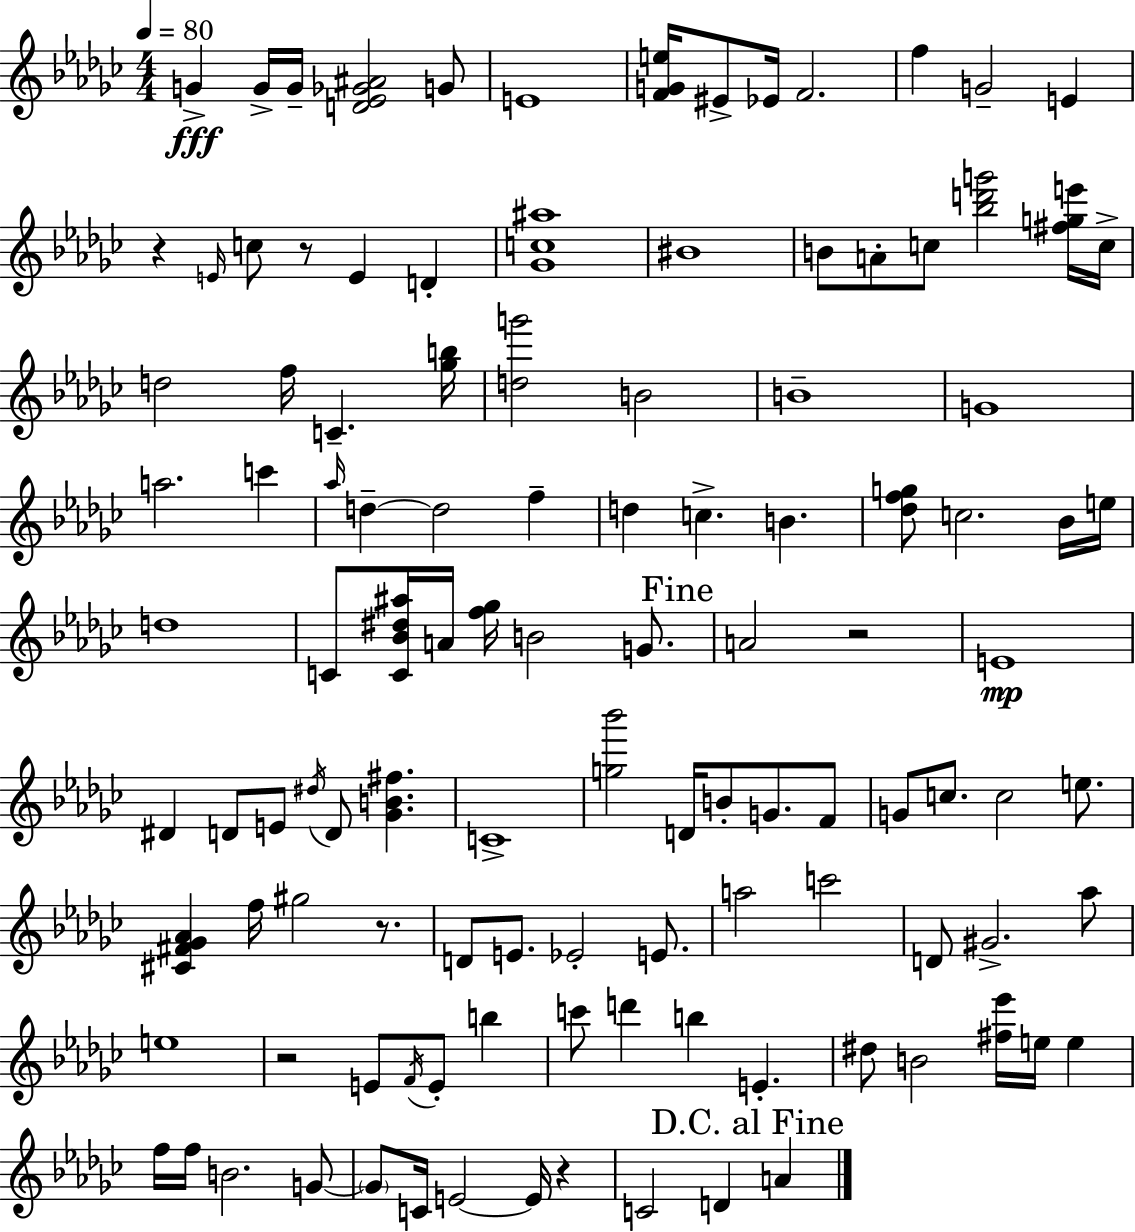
G4/q G4/s G4/s [D4,Eb4,Gb4,A#4]/h G4/e E4/w [F4,G4,E5]/s E#4/e Eb4/s F4/h. F5/q G4/h E4/q R/q {E4/s} C5/e R/e E4/q D4/q [Gb4,C5,A#5]/w B#4/w B4/e A4/e C5/e [Bb5,D6,G6]/h [F#5,G5,E6]/s C5/s D5/h F5/s C4/q. [Gb5,B5]/s [D5,G6]/h B4/h B4/w G4/w A5/h. C6/q {Ab5/s} D5/q D5/h F5/q D5/q C5/q. B4/q. [Db5,F5,G5]/e C5/h. Bb4/s E5/s D5/w C4/e [C4,Bb4,D#5,A#5]/s A4/s [F5,Gb5]/s B4/h G4/e. A4/h R/h E4/w D#4/q D4/e E4/e {D#5/s} D4/e [Gb4,B4,F#5]/q. C4/w [G5,Bb6]/h D4/s B4/e G4/e. F4/e G4/e C5/e. C5/h E5/e. [C#4,F#4,Gb4,Ab4]/q F5/s G#5/h R/e. D4/e E4/e. Eb4/h E4/e. A5/h C6/h D4/e G#4/h. Ab5/e E5/w R/h E4/e {F4/s} E4/e B5/q C6/e D6/q B5/q E4/q. D#5/e B4/h [F#5,Eb6]/s E5/s E5/q F5/s F5/s B4/h. G4/e G4/e C4/s E4/h E4/s R/q C4/h D4/q A4/q